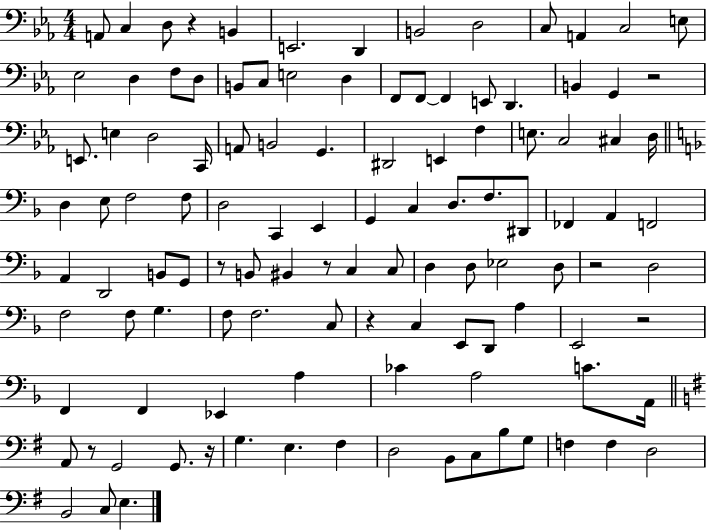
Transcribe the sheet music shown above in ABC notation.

X:1
T:
M:4/4
L:1/8
K:Eb clef=bass
=A,, C,2 D, z2 =B,,2 | =E,,6 D,,2 | =B,,4 D,4 | C, =A,,2 C,4 =E, |
E,4 D,2 F, D, | =B,, C, =E,4 D,2 | F,, F,,- F,,2 =E,, D,,3 | =B,,2 G,,2 z4 |
=E,,3/2 =E,2 D,4 C,,/2 | =A,, =B,,4 G,,3 | ^D,,4 =E,,2 F,2 | =E,3/2 C,4 ^C,2 D,/2 ||
K:Dm clef=bass
D,2 E, F,4 F, | D,4 C,,2 E,,2 | G,,2 C,2 D,3/2 F,3/2 ^D,, | _F,,2 A,,2 =F,,4 |
A,,2 D,,4 =B,, G,, | z =B,, ^B,,2 z C,2 C, | D,2 D, _E,4 D, | z4 D,4 |
F,4 F, G,3 | F, F,6 C, | z2 C,2 E,, D,, A,2 | E,,4 z4 |
F,,2 F,,2 _E,,2 A,2 | _C2 A,4 =C3/2 A,,/2 ||
K:G clef=bass
A,, z G,,4 G,,3/2 z/2 | G,3 E,3 F,2 | D,4 B,, C, B, G, | =F,2 =F,2 D,4 |
B,,4 C, E,3 |]